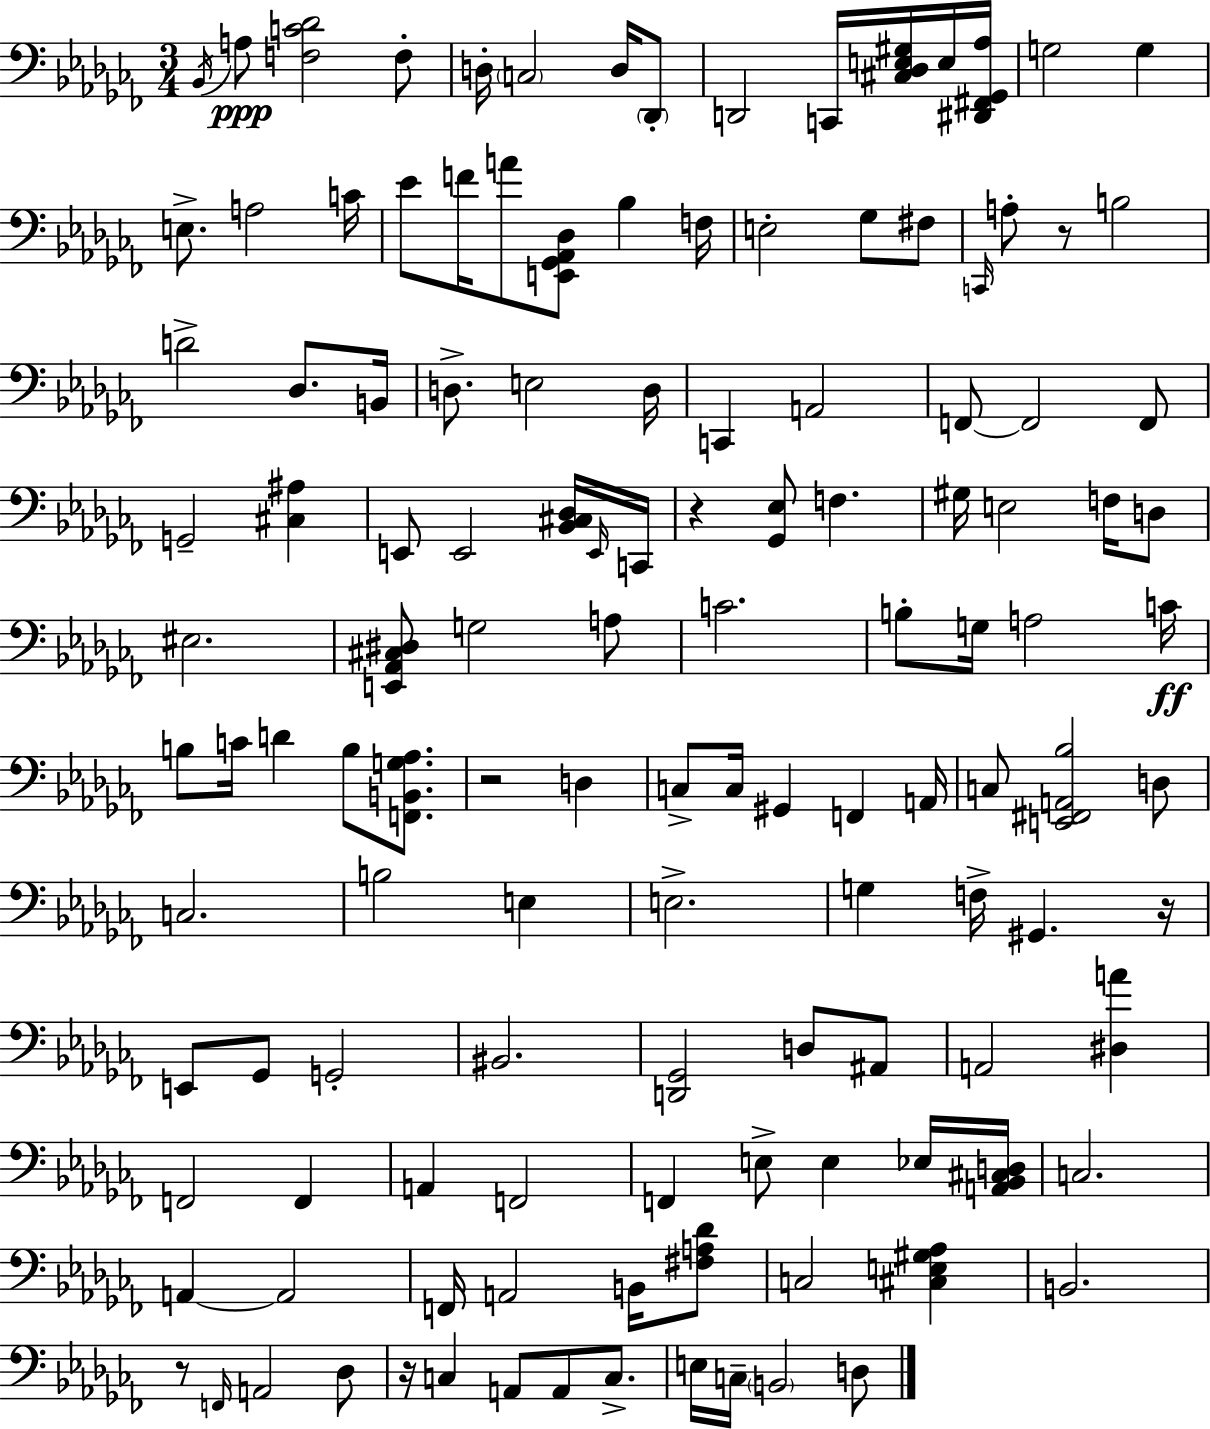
{Bb2/s} A3/e [F3,C4,Db4]/h F3/e D3/s C3/h D3/s Db2/e D2/h C2/s [C#3,Db3,E3,G#3]/s E3/s [D#2,F#2,Gb2,Ab3]/s G3/h G3/q E3/e. A3/h C4/s Eb4/e F4/s A4/e [E2,Gb2,Ab2,Db3]/e Bb3/q F3/s E3/h Gb3/e F#3/e {C2/s} A3/e R/e B3/h D4/h Db3/e. B2/s D3/e. E3/h D3/s C2/q A2/h F2/e F2/h F2/e G2/h [C#3,A#3]/q E2/e E2/h [Bb2,C#3,Db3]/s {E2/s} C2/s R/q [Gb2,Eb3]/e F3/q. G#3/s E3/h F3/s D3/e E#3/h. [E2,Ab2,C#3,D#3]/e G3/h A3/e C4/h. B3/e G3/s A3/h C4/s B3/e C4/s D4/q B3/e [F2,B2,G3,Ab3]/e. R/h D3/q C3/e C3/s G#2/q F2/q A2/s C3/e [E2,F#2,A2,Bb3]/h D3/e C3/h. B3/h E3/q E3/h. G3/q F3/s G#2/q. R/s E2/e Gb2/e G2/h B#2/h. [D2,Gb2]/h D3/e A#2/e A2/h [D#3,A4]/q F2/h F2/q A2/q F2/h F2/q E3/e E3/q Eb3/s [A2,Bb2,C#3,D3]/s C3/h. A2/q A2/h F2/s A2/h B2/s [F#3,A3,Db4]/e C3/h [C#3,E3,G#3,Ab3]/q B2/h. R/e {F2/s} A2/h Db3/e R/s C3/q A2/e A2/e C3/e. E3/s C3/s B2/h D3/e